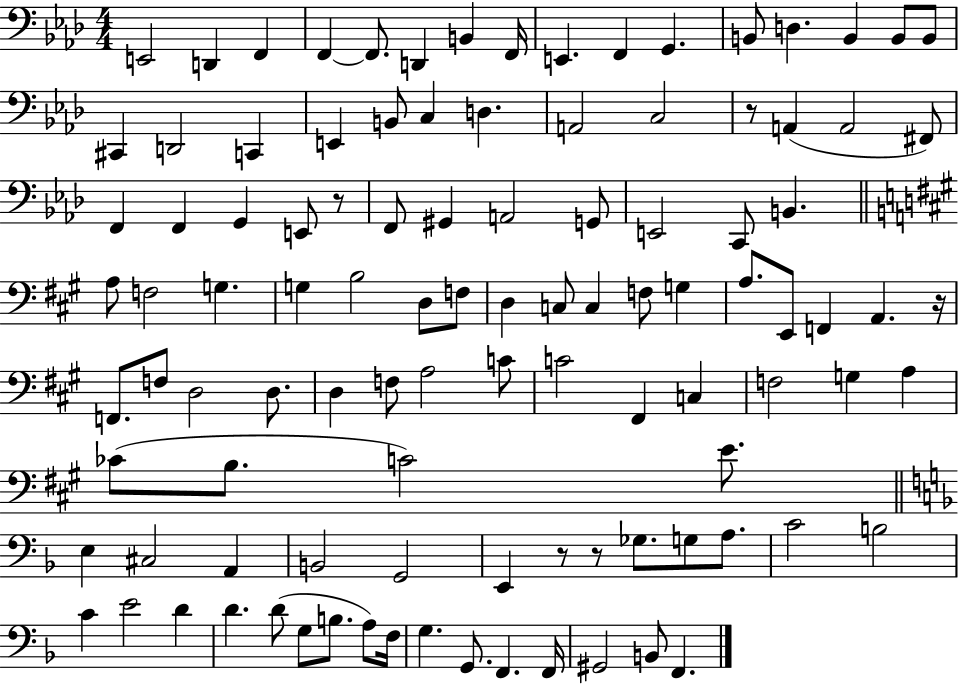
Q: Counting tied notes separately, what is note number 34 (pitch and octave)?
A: G#2